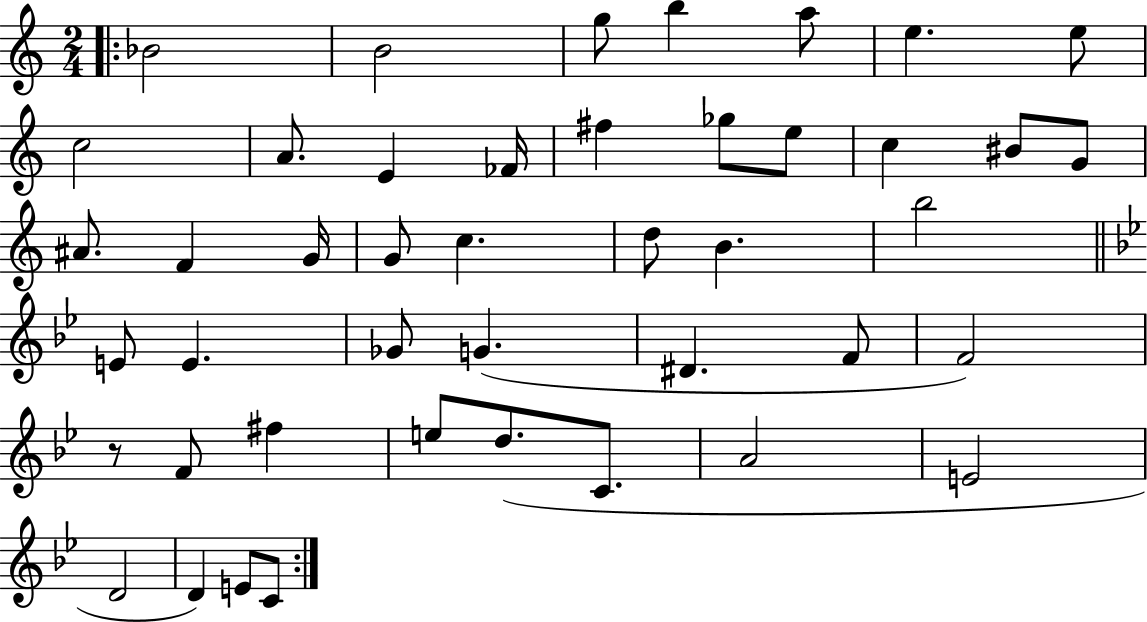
{
  \clef treble
  \numericTimeSignature
  \time 2/4
  \key c \major
  \repeat volta 2 { \bar ".|:" bes'2 | b'2 | g''8 b''4 a''8 | e''4. e''8 | \break c''2 | a'8. e'4 fes'16 | fis''4 ges''8 e''8 | c''4 bis'8 g'8 | \break ais'8. f'4 g'16 | g'8 c''4. | d''8 b'4. | b''2 | \break \bar "||" \break \key bes \major e'8 e'4. | ges'8 g'4.( | dis'4. f'8 | f'2) | \break r8 f'8 fis''4 | e''8 d''8.( c'8. | a'2 | e'2 | \break d'2 | d'4) e'8 c'8 | }
}